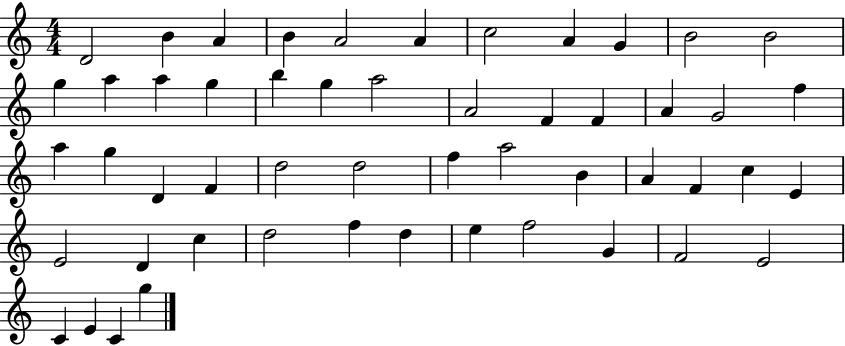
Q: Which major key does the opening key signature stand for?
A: C major